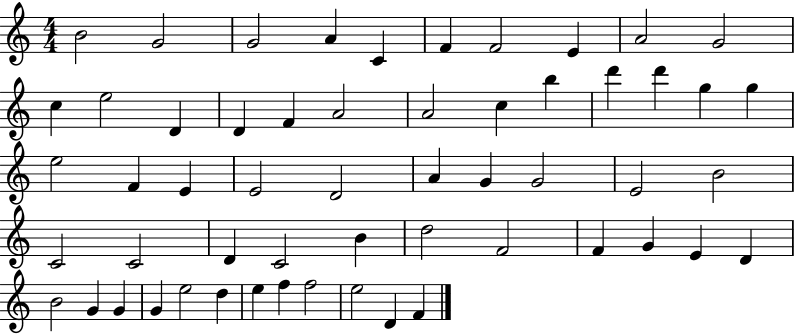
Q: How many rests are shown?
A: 0